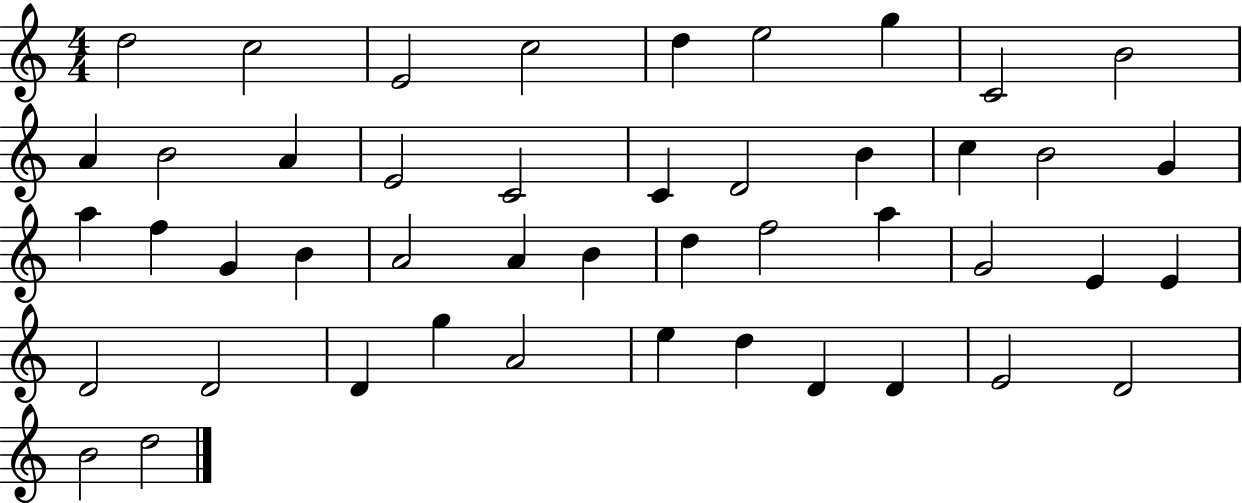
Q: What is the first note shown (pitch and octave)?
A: D5